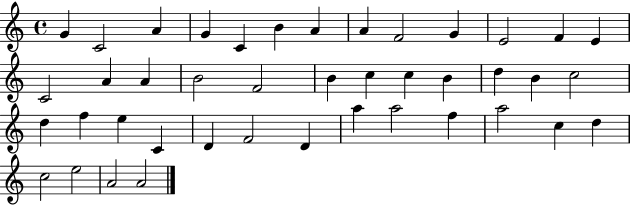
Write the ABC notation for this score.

X:1
T:
M:C
L:1/8
K:C
G2 C4 A2 | G2 C2 B2 A2 | A2 F4 G2 | E4 F2 E2 |
C4 A2 A2 | B4 F4 | B2 c2 c2 B2 | d2 B2 c4 |
d2 f2 e2 C2 | D2 F4 D2 | a2 a4 f2 | a4 c2 d2 |
c4 e4 | A4 A4 |]